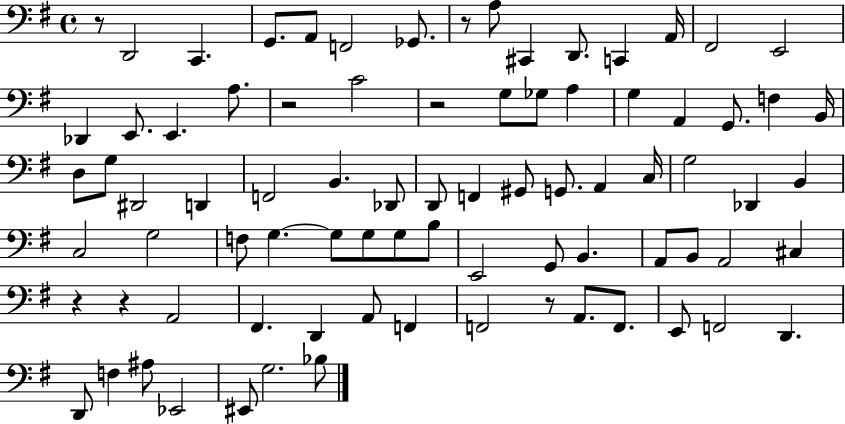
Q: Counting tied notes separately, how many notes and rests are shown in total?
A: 82